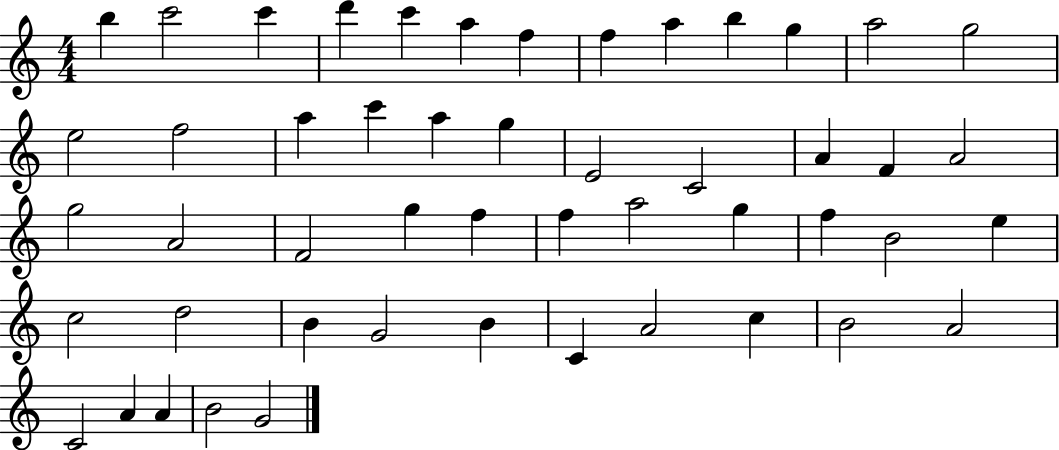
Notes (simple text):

B5/q C6/h C6/q D6/q C6/q A5/q F5/q F5/q A5/q B5/q G5/q A5/h G5/h E5/h F5/h A5/q C6/q A5/q G5/q E4/h C4/h A4/q F4/q A4/h G5/h A4/h F4/h G5/q F5/q F5/q A5/h G5/q F5/q B4/h E5/q C5/h D5/h B4/q G4/h B4/q C4/q A4/h C5/q B4/h A4/h C4/h A4/q A4/q B4/h G4/h